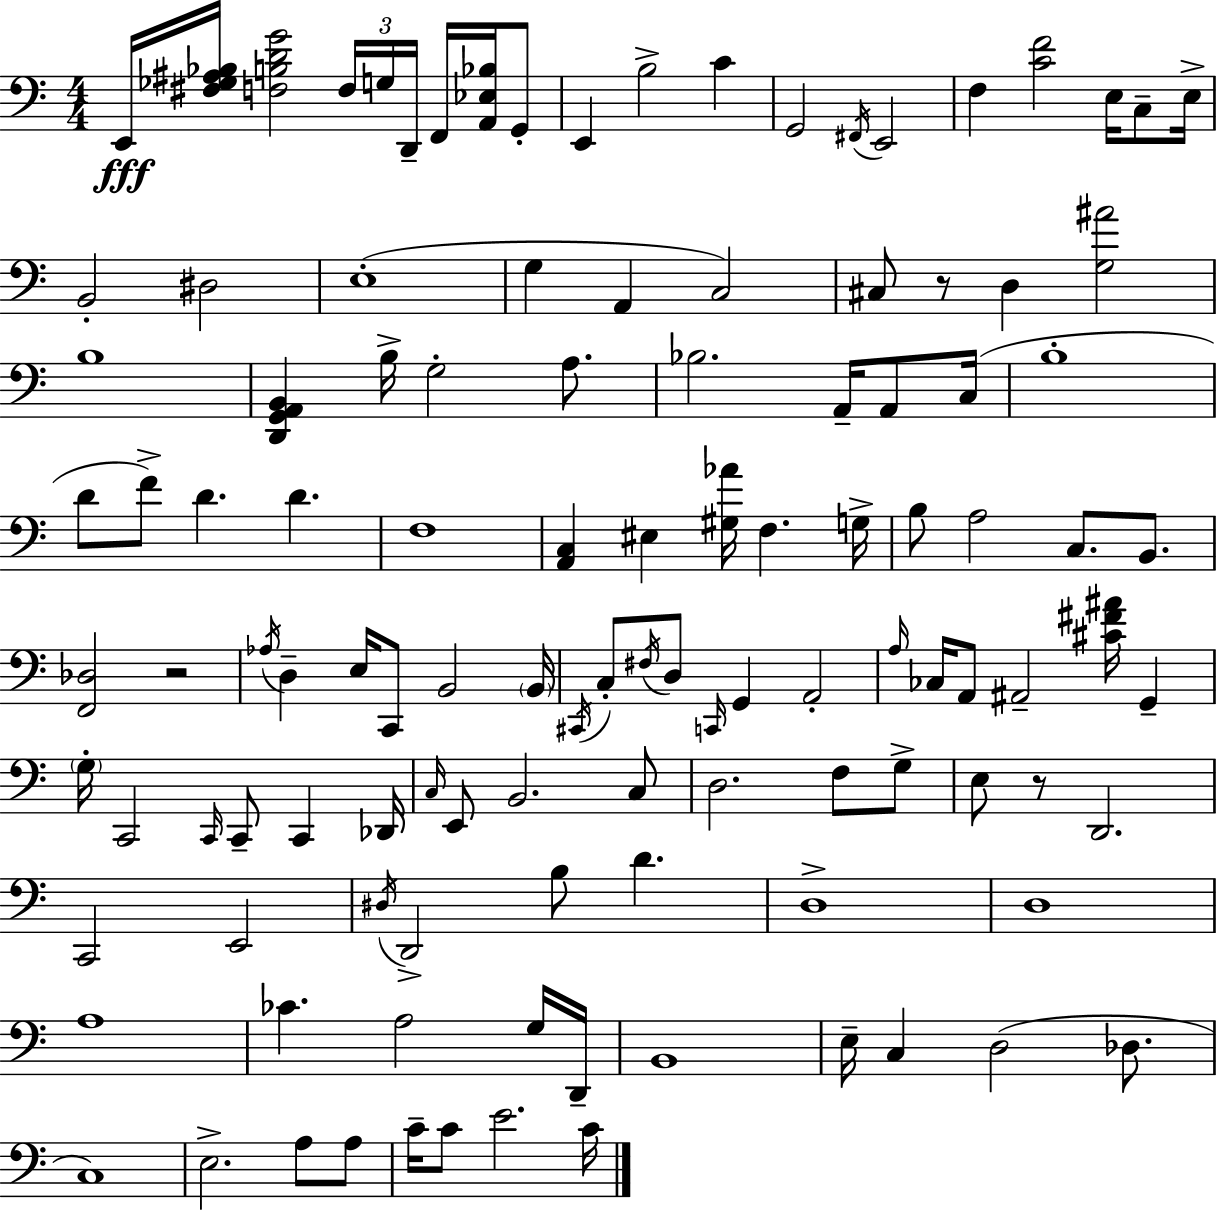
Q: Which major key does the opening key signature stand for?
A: C major